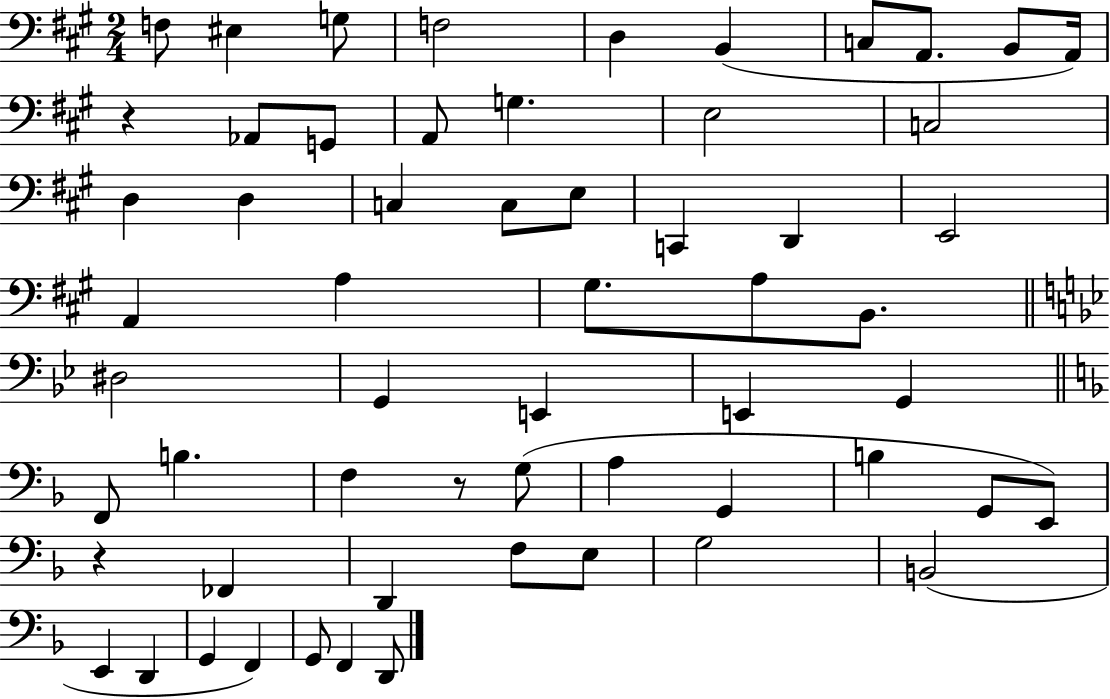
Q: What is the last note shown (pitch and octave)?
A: D2